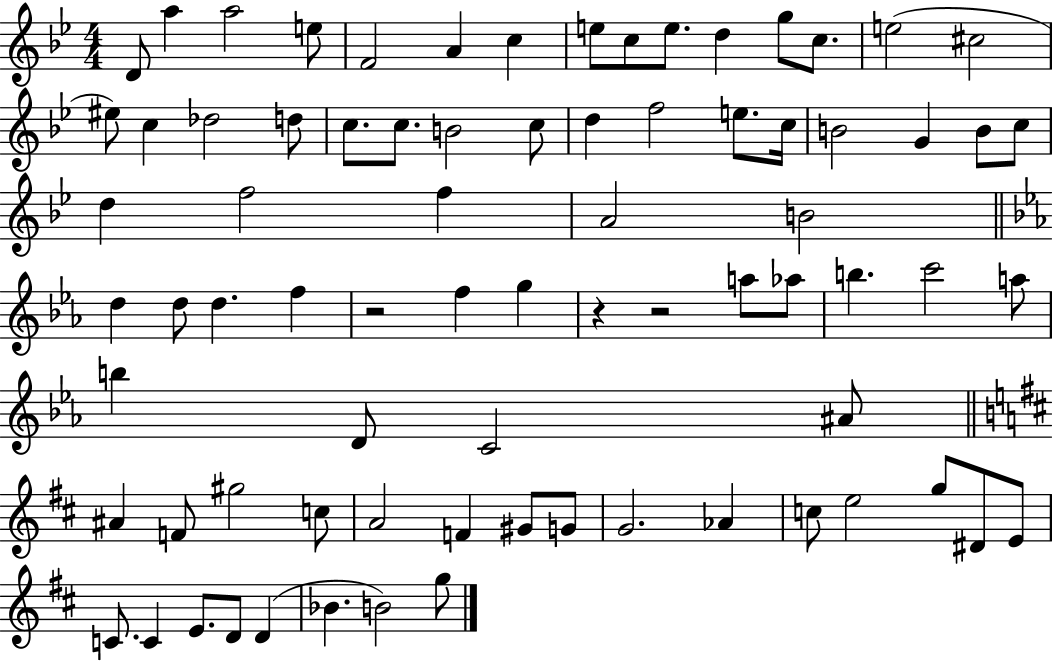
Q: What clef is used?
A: treble